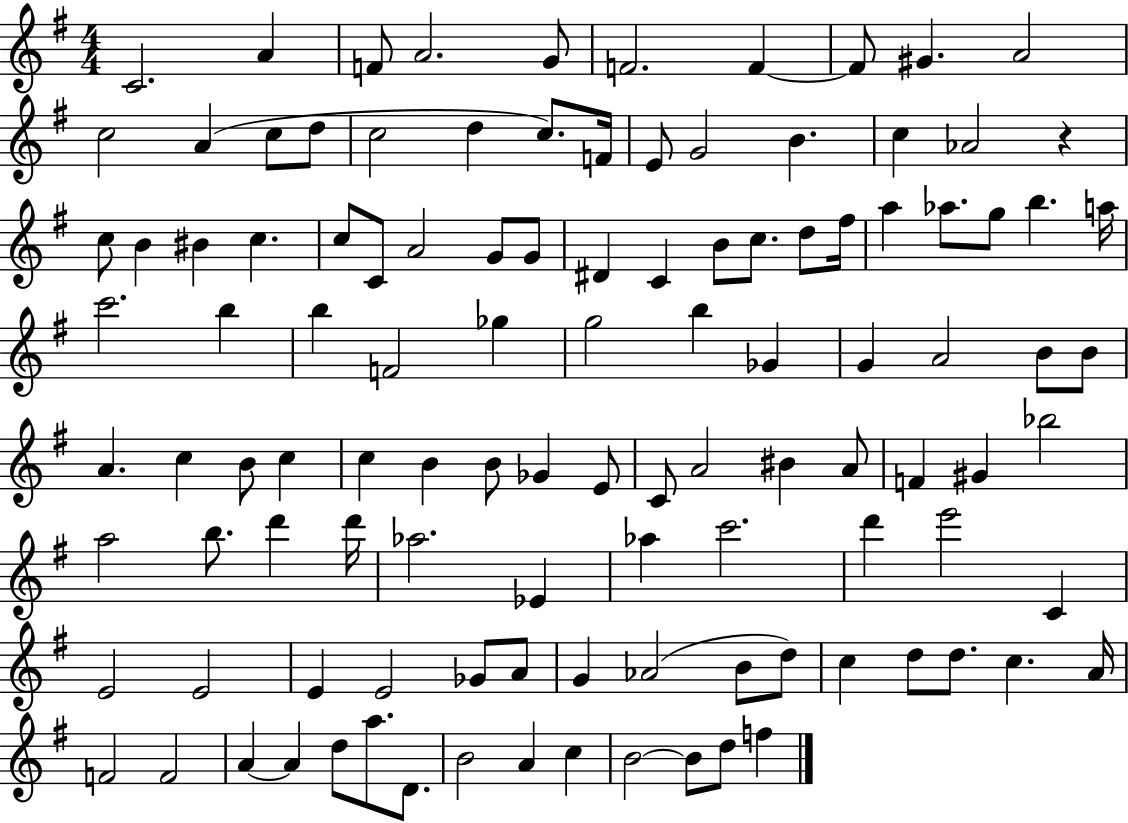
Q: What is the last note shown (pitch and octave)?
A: F5